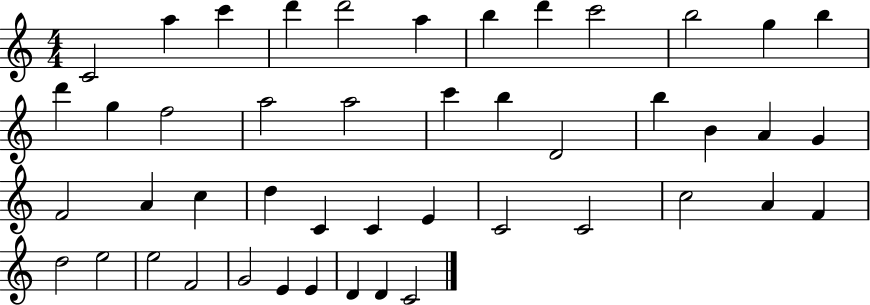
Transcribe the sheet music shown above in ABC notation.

X:1
T:
M:4/4
L:1/8
K:C
C4 a2 c'2 | d'2 d'4 a2 | b2 d'2 c'4 | b4 g2 b2 |
d'2 g2 f4 | a4 a4 | c'2 b2 D4 | b2 B2 A2 G2 |
F4 A2 c2 | d2 C2 C2 E2 | C4 C4 | c4 A2 F2 |
d4 e4 | e4 F4 | G4 E2 E2 | D2 D2 C4 |]